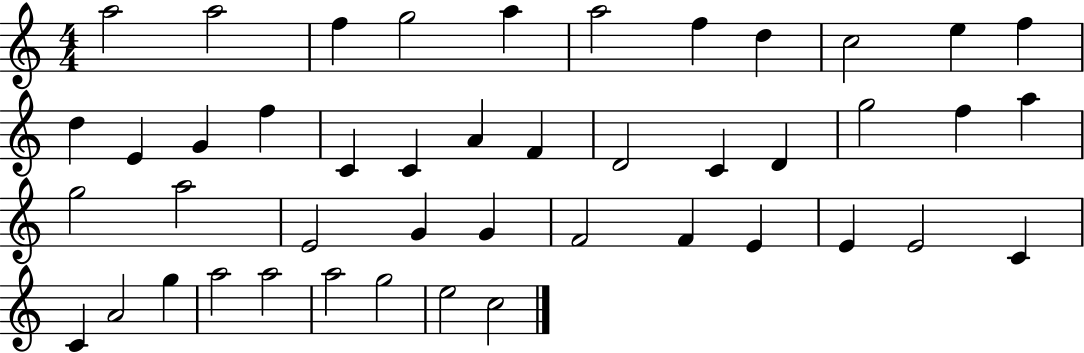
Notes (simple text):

A5/h A5/h F5/q G5/h A5/q A5/h F5/q D5/q C5/h E5/q F5/q D5/q E4/q G4/q F5/q C4/q C4/q A4/q F4/q D4/h C4/q D4/q G5/h F5/q A5/q G5/h A5/h E4/h G4/q G4/q F4/h F4/q E4/q E4/q E4/h C4/q C4/q A4/h G5/q A5/h A5/h A5/h G5/h E5/h C5/h